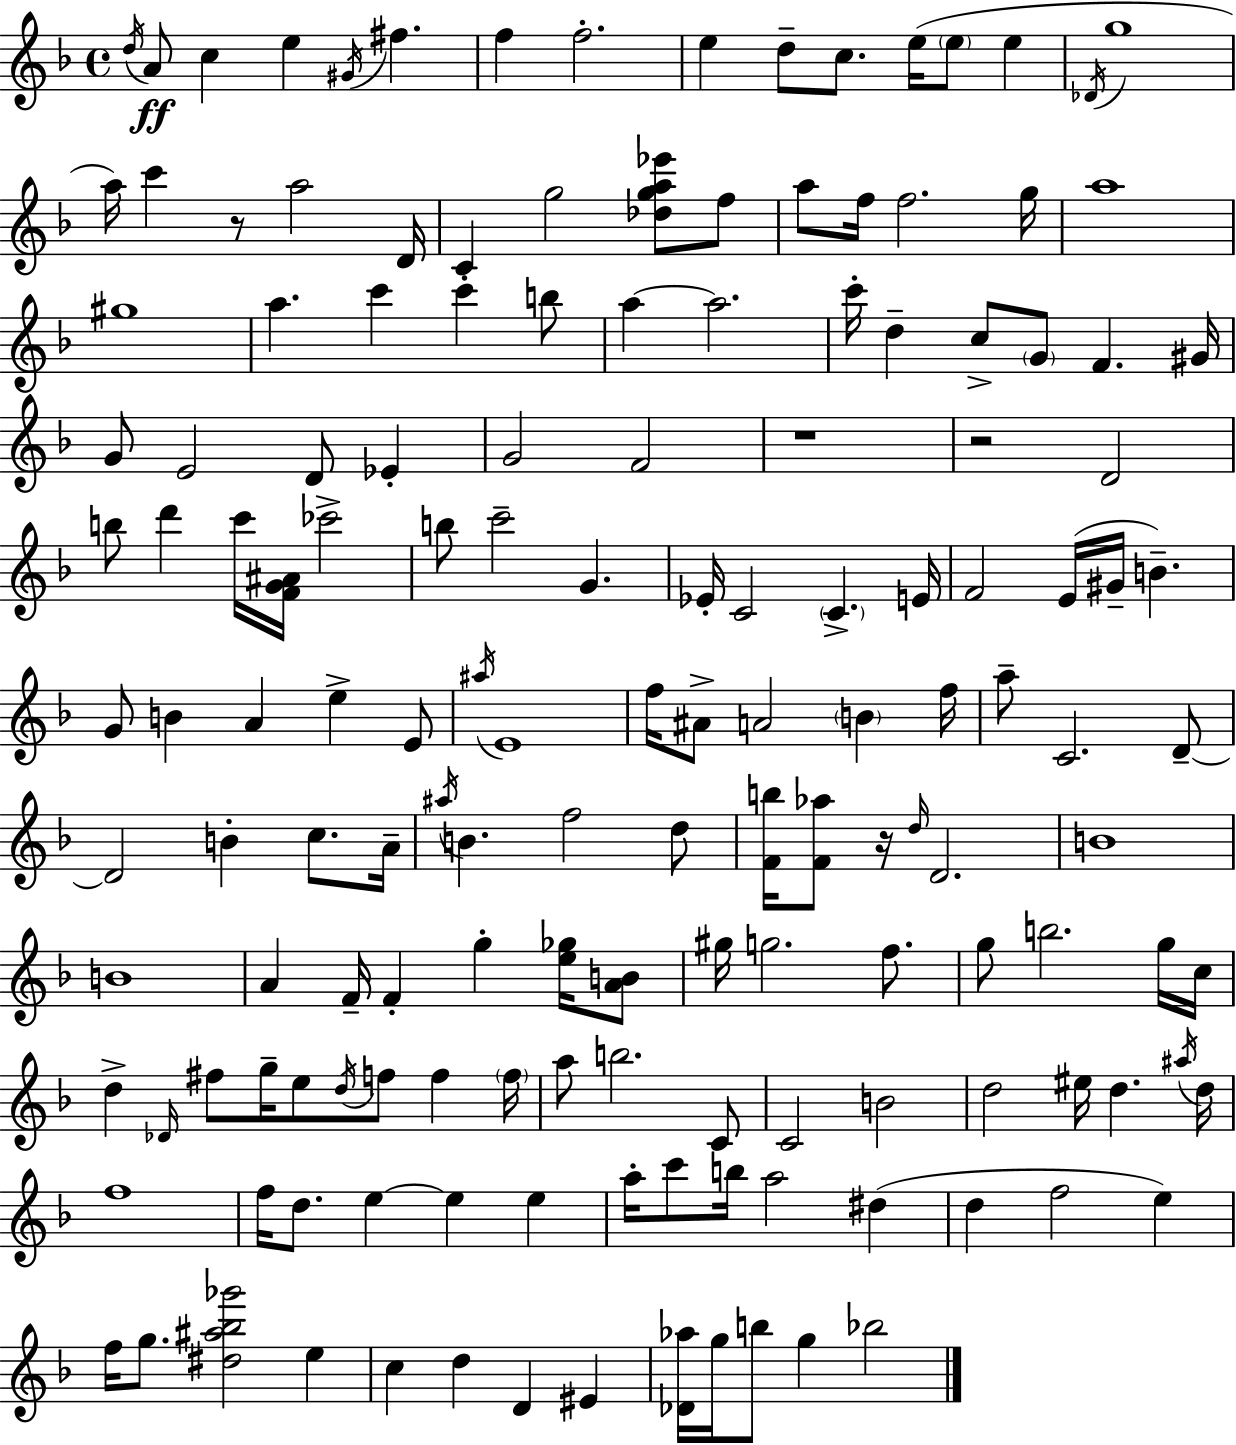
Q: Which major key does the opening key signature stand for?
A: F major